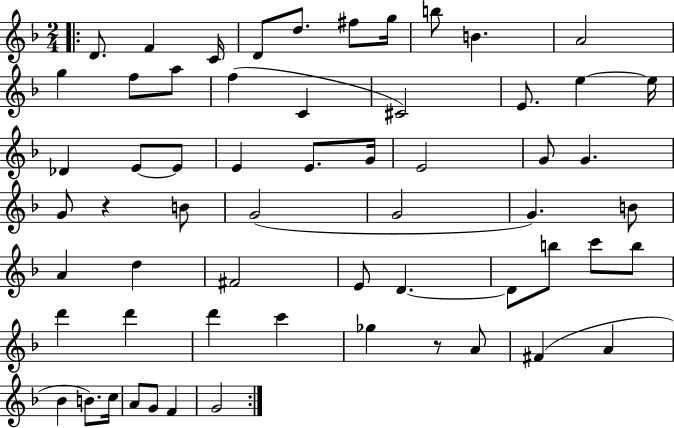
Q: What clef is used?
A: treble